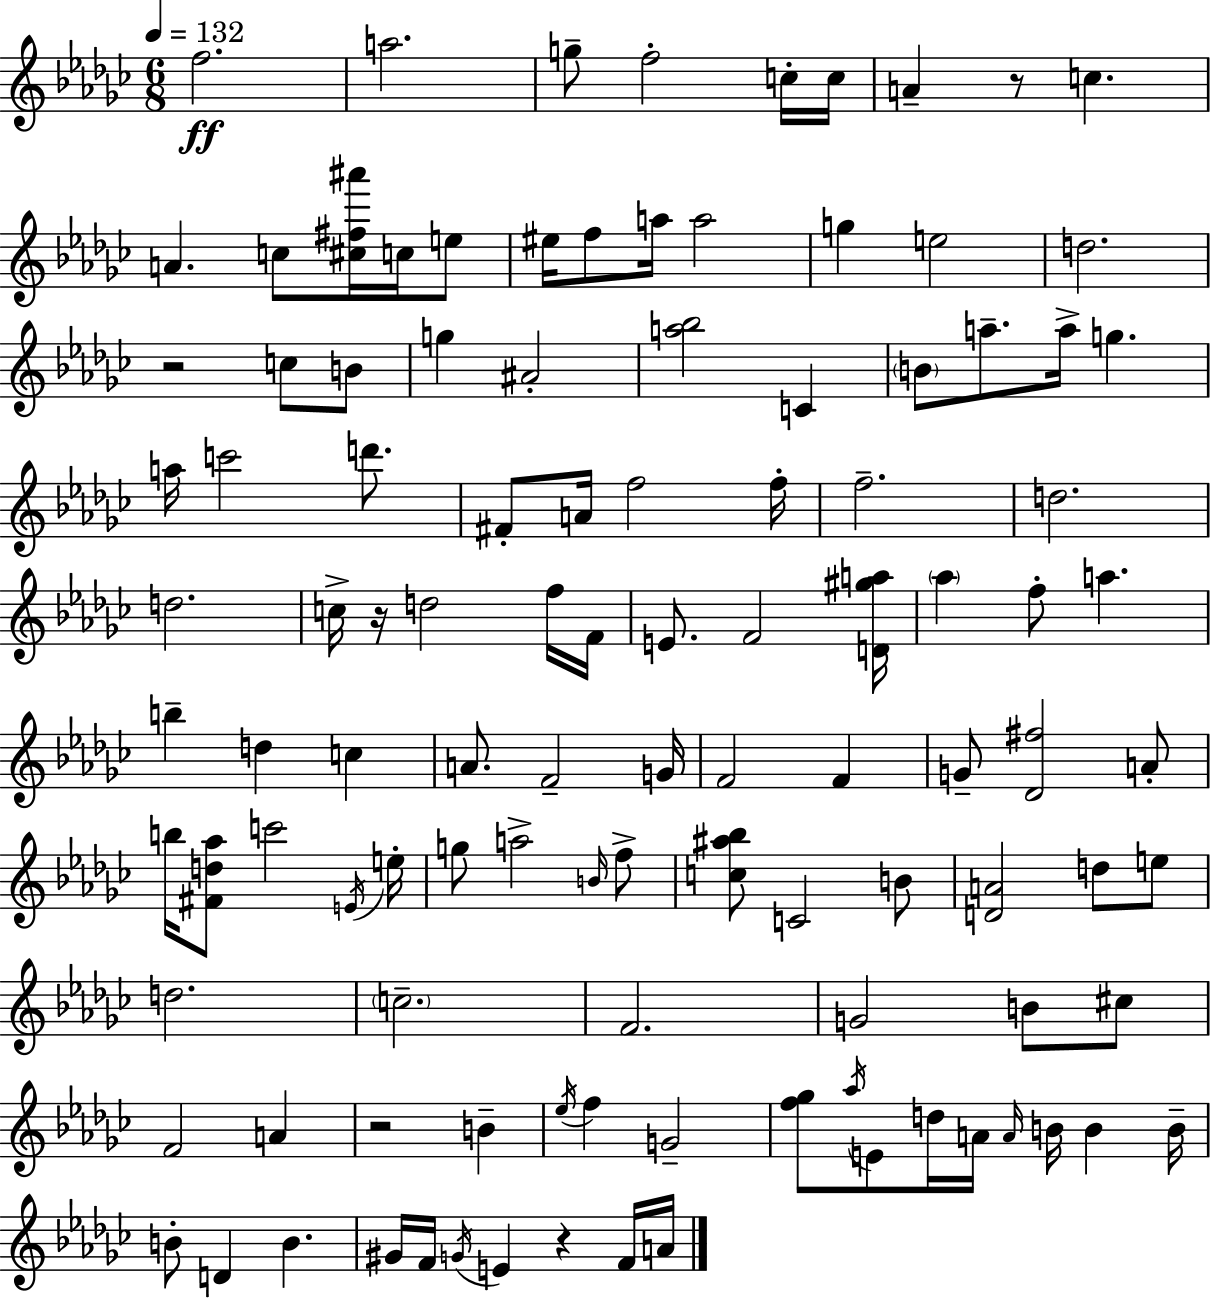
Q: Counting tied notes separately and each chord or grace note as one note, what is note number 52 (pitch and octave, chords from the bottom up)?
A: D5